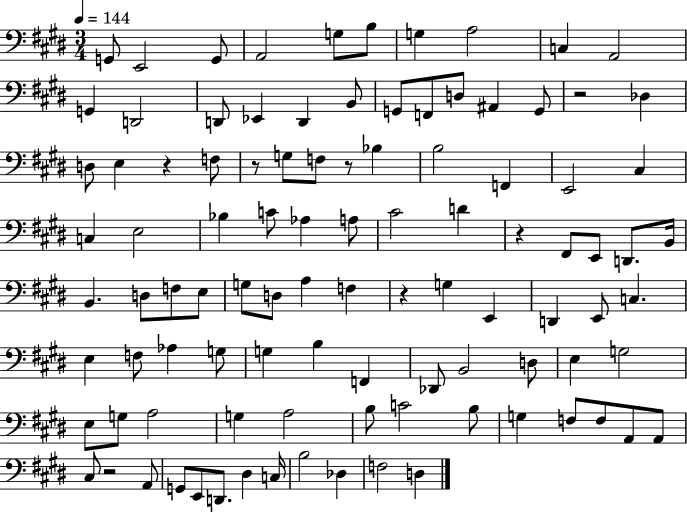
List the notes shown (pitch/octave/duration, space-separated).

G2/e E2/h G2/e A2/h G3/e B3/e G3/q A3/h C3/q A2/h G2/q D2/h D2/e Eb2/q D2/q B2/e G2/e F2/e D3/e A#2/q G2/e R/h Db3/q D3/e E3/q R/q F3/e R/e G3/e F3/e R/e Bb3/q B3/h F2/q E2/h C#3/q C3/q E3/h Bb3/q C4/e Ab3/q A3/e C#4/h D4/q R/q F#2/e E2/e D2/e. B2/s B2/q. D3/e F3/e E3/e G3/e D3/e A3/q F3/q R/q G3/q E2/q D2/q E2/e C3/q. E3/q F3/e Ab3/q G3/e G3/q B3/q F2/q Db2/e B2/h D3/e E3/q G3/h E3/e G3/e A3/h G3/q A3/h B3/e C4/h B3/e G3/q F3/e F3/e A2/e A2/e C#3/e R/h A2/e G2/e E2/e D2/e. D#3/q C3/s B3/h Db3/q F3/h D3/q